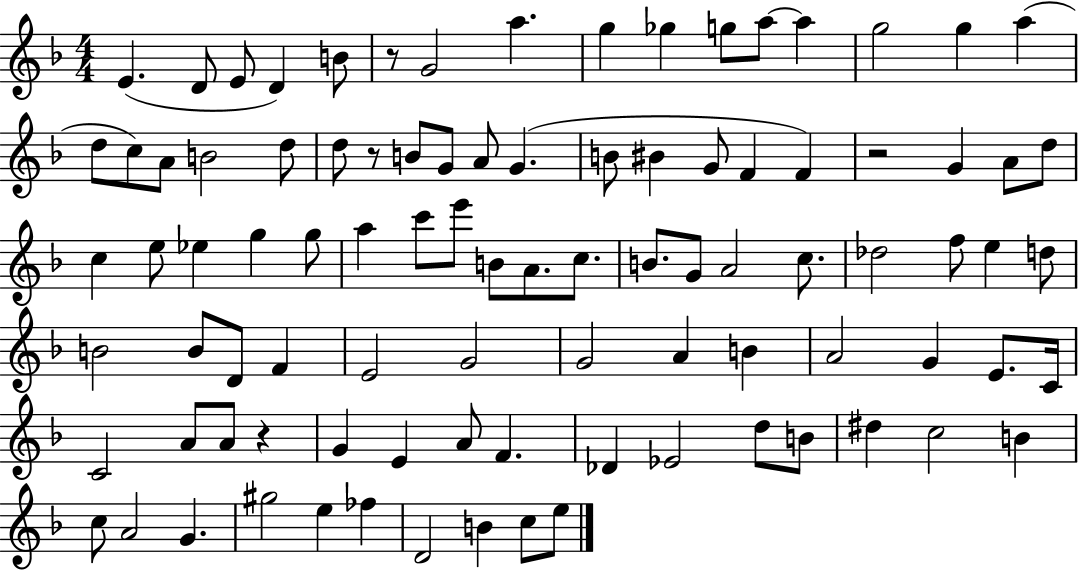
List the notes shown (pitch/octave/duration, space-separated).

E4/q. D4/e E4/e D4/q B4/e R/e G4/h A5/q. G5/q Gb5/q G5/e A5/e A5/q G5/h G5/q A5/q D5/e C5/e A4/e B4/h D5/e D5/e R/e B4/e G4/e A4/e G4/q. B4/e B#4/q G4/e F4/q F4/q R/h G4/q A4/e D5/e C5/q E5/e Eb5/q G5/q G5/e A5/q C6/e E6/e B4/e A4/e. C5/e. B4/e. G4/e A4/h C5/e. Db5/h F5/e E5/q D5/e B4/h B4/e D4/e F4/q E4/h G4/h G4/h A4/q B4/q A4/h G4/q E4/e. C4/s C4/h A4/e A4/e R/q G4/q E4/q A4/e F4/q. Db4/q Eb4/h D5/e B4/e D#5/q C5/h B4/q C5/e A4/h G4/q. G#5/h E5/q Fb5/q D4/h B4/q C5/e E5/e